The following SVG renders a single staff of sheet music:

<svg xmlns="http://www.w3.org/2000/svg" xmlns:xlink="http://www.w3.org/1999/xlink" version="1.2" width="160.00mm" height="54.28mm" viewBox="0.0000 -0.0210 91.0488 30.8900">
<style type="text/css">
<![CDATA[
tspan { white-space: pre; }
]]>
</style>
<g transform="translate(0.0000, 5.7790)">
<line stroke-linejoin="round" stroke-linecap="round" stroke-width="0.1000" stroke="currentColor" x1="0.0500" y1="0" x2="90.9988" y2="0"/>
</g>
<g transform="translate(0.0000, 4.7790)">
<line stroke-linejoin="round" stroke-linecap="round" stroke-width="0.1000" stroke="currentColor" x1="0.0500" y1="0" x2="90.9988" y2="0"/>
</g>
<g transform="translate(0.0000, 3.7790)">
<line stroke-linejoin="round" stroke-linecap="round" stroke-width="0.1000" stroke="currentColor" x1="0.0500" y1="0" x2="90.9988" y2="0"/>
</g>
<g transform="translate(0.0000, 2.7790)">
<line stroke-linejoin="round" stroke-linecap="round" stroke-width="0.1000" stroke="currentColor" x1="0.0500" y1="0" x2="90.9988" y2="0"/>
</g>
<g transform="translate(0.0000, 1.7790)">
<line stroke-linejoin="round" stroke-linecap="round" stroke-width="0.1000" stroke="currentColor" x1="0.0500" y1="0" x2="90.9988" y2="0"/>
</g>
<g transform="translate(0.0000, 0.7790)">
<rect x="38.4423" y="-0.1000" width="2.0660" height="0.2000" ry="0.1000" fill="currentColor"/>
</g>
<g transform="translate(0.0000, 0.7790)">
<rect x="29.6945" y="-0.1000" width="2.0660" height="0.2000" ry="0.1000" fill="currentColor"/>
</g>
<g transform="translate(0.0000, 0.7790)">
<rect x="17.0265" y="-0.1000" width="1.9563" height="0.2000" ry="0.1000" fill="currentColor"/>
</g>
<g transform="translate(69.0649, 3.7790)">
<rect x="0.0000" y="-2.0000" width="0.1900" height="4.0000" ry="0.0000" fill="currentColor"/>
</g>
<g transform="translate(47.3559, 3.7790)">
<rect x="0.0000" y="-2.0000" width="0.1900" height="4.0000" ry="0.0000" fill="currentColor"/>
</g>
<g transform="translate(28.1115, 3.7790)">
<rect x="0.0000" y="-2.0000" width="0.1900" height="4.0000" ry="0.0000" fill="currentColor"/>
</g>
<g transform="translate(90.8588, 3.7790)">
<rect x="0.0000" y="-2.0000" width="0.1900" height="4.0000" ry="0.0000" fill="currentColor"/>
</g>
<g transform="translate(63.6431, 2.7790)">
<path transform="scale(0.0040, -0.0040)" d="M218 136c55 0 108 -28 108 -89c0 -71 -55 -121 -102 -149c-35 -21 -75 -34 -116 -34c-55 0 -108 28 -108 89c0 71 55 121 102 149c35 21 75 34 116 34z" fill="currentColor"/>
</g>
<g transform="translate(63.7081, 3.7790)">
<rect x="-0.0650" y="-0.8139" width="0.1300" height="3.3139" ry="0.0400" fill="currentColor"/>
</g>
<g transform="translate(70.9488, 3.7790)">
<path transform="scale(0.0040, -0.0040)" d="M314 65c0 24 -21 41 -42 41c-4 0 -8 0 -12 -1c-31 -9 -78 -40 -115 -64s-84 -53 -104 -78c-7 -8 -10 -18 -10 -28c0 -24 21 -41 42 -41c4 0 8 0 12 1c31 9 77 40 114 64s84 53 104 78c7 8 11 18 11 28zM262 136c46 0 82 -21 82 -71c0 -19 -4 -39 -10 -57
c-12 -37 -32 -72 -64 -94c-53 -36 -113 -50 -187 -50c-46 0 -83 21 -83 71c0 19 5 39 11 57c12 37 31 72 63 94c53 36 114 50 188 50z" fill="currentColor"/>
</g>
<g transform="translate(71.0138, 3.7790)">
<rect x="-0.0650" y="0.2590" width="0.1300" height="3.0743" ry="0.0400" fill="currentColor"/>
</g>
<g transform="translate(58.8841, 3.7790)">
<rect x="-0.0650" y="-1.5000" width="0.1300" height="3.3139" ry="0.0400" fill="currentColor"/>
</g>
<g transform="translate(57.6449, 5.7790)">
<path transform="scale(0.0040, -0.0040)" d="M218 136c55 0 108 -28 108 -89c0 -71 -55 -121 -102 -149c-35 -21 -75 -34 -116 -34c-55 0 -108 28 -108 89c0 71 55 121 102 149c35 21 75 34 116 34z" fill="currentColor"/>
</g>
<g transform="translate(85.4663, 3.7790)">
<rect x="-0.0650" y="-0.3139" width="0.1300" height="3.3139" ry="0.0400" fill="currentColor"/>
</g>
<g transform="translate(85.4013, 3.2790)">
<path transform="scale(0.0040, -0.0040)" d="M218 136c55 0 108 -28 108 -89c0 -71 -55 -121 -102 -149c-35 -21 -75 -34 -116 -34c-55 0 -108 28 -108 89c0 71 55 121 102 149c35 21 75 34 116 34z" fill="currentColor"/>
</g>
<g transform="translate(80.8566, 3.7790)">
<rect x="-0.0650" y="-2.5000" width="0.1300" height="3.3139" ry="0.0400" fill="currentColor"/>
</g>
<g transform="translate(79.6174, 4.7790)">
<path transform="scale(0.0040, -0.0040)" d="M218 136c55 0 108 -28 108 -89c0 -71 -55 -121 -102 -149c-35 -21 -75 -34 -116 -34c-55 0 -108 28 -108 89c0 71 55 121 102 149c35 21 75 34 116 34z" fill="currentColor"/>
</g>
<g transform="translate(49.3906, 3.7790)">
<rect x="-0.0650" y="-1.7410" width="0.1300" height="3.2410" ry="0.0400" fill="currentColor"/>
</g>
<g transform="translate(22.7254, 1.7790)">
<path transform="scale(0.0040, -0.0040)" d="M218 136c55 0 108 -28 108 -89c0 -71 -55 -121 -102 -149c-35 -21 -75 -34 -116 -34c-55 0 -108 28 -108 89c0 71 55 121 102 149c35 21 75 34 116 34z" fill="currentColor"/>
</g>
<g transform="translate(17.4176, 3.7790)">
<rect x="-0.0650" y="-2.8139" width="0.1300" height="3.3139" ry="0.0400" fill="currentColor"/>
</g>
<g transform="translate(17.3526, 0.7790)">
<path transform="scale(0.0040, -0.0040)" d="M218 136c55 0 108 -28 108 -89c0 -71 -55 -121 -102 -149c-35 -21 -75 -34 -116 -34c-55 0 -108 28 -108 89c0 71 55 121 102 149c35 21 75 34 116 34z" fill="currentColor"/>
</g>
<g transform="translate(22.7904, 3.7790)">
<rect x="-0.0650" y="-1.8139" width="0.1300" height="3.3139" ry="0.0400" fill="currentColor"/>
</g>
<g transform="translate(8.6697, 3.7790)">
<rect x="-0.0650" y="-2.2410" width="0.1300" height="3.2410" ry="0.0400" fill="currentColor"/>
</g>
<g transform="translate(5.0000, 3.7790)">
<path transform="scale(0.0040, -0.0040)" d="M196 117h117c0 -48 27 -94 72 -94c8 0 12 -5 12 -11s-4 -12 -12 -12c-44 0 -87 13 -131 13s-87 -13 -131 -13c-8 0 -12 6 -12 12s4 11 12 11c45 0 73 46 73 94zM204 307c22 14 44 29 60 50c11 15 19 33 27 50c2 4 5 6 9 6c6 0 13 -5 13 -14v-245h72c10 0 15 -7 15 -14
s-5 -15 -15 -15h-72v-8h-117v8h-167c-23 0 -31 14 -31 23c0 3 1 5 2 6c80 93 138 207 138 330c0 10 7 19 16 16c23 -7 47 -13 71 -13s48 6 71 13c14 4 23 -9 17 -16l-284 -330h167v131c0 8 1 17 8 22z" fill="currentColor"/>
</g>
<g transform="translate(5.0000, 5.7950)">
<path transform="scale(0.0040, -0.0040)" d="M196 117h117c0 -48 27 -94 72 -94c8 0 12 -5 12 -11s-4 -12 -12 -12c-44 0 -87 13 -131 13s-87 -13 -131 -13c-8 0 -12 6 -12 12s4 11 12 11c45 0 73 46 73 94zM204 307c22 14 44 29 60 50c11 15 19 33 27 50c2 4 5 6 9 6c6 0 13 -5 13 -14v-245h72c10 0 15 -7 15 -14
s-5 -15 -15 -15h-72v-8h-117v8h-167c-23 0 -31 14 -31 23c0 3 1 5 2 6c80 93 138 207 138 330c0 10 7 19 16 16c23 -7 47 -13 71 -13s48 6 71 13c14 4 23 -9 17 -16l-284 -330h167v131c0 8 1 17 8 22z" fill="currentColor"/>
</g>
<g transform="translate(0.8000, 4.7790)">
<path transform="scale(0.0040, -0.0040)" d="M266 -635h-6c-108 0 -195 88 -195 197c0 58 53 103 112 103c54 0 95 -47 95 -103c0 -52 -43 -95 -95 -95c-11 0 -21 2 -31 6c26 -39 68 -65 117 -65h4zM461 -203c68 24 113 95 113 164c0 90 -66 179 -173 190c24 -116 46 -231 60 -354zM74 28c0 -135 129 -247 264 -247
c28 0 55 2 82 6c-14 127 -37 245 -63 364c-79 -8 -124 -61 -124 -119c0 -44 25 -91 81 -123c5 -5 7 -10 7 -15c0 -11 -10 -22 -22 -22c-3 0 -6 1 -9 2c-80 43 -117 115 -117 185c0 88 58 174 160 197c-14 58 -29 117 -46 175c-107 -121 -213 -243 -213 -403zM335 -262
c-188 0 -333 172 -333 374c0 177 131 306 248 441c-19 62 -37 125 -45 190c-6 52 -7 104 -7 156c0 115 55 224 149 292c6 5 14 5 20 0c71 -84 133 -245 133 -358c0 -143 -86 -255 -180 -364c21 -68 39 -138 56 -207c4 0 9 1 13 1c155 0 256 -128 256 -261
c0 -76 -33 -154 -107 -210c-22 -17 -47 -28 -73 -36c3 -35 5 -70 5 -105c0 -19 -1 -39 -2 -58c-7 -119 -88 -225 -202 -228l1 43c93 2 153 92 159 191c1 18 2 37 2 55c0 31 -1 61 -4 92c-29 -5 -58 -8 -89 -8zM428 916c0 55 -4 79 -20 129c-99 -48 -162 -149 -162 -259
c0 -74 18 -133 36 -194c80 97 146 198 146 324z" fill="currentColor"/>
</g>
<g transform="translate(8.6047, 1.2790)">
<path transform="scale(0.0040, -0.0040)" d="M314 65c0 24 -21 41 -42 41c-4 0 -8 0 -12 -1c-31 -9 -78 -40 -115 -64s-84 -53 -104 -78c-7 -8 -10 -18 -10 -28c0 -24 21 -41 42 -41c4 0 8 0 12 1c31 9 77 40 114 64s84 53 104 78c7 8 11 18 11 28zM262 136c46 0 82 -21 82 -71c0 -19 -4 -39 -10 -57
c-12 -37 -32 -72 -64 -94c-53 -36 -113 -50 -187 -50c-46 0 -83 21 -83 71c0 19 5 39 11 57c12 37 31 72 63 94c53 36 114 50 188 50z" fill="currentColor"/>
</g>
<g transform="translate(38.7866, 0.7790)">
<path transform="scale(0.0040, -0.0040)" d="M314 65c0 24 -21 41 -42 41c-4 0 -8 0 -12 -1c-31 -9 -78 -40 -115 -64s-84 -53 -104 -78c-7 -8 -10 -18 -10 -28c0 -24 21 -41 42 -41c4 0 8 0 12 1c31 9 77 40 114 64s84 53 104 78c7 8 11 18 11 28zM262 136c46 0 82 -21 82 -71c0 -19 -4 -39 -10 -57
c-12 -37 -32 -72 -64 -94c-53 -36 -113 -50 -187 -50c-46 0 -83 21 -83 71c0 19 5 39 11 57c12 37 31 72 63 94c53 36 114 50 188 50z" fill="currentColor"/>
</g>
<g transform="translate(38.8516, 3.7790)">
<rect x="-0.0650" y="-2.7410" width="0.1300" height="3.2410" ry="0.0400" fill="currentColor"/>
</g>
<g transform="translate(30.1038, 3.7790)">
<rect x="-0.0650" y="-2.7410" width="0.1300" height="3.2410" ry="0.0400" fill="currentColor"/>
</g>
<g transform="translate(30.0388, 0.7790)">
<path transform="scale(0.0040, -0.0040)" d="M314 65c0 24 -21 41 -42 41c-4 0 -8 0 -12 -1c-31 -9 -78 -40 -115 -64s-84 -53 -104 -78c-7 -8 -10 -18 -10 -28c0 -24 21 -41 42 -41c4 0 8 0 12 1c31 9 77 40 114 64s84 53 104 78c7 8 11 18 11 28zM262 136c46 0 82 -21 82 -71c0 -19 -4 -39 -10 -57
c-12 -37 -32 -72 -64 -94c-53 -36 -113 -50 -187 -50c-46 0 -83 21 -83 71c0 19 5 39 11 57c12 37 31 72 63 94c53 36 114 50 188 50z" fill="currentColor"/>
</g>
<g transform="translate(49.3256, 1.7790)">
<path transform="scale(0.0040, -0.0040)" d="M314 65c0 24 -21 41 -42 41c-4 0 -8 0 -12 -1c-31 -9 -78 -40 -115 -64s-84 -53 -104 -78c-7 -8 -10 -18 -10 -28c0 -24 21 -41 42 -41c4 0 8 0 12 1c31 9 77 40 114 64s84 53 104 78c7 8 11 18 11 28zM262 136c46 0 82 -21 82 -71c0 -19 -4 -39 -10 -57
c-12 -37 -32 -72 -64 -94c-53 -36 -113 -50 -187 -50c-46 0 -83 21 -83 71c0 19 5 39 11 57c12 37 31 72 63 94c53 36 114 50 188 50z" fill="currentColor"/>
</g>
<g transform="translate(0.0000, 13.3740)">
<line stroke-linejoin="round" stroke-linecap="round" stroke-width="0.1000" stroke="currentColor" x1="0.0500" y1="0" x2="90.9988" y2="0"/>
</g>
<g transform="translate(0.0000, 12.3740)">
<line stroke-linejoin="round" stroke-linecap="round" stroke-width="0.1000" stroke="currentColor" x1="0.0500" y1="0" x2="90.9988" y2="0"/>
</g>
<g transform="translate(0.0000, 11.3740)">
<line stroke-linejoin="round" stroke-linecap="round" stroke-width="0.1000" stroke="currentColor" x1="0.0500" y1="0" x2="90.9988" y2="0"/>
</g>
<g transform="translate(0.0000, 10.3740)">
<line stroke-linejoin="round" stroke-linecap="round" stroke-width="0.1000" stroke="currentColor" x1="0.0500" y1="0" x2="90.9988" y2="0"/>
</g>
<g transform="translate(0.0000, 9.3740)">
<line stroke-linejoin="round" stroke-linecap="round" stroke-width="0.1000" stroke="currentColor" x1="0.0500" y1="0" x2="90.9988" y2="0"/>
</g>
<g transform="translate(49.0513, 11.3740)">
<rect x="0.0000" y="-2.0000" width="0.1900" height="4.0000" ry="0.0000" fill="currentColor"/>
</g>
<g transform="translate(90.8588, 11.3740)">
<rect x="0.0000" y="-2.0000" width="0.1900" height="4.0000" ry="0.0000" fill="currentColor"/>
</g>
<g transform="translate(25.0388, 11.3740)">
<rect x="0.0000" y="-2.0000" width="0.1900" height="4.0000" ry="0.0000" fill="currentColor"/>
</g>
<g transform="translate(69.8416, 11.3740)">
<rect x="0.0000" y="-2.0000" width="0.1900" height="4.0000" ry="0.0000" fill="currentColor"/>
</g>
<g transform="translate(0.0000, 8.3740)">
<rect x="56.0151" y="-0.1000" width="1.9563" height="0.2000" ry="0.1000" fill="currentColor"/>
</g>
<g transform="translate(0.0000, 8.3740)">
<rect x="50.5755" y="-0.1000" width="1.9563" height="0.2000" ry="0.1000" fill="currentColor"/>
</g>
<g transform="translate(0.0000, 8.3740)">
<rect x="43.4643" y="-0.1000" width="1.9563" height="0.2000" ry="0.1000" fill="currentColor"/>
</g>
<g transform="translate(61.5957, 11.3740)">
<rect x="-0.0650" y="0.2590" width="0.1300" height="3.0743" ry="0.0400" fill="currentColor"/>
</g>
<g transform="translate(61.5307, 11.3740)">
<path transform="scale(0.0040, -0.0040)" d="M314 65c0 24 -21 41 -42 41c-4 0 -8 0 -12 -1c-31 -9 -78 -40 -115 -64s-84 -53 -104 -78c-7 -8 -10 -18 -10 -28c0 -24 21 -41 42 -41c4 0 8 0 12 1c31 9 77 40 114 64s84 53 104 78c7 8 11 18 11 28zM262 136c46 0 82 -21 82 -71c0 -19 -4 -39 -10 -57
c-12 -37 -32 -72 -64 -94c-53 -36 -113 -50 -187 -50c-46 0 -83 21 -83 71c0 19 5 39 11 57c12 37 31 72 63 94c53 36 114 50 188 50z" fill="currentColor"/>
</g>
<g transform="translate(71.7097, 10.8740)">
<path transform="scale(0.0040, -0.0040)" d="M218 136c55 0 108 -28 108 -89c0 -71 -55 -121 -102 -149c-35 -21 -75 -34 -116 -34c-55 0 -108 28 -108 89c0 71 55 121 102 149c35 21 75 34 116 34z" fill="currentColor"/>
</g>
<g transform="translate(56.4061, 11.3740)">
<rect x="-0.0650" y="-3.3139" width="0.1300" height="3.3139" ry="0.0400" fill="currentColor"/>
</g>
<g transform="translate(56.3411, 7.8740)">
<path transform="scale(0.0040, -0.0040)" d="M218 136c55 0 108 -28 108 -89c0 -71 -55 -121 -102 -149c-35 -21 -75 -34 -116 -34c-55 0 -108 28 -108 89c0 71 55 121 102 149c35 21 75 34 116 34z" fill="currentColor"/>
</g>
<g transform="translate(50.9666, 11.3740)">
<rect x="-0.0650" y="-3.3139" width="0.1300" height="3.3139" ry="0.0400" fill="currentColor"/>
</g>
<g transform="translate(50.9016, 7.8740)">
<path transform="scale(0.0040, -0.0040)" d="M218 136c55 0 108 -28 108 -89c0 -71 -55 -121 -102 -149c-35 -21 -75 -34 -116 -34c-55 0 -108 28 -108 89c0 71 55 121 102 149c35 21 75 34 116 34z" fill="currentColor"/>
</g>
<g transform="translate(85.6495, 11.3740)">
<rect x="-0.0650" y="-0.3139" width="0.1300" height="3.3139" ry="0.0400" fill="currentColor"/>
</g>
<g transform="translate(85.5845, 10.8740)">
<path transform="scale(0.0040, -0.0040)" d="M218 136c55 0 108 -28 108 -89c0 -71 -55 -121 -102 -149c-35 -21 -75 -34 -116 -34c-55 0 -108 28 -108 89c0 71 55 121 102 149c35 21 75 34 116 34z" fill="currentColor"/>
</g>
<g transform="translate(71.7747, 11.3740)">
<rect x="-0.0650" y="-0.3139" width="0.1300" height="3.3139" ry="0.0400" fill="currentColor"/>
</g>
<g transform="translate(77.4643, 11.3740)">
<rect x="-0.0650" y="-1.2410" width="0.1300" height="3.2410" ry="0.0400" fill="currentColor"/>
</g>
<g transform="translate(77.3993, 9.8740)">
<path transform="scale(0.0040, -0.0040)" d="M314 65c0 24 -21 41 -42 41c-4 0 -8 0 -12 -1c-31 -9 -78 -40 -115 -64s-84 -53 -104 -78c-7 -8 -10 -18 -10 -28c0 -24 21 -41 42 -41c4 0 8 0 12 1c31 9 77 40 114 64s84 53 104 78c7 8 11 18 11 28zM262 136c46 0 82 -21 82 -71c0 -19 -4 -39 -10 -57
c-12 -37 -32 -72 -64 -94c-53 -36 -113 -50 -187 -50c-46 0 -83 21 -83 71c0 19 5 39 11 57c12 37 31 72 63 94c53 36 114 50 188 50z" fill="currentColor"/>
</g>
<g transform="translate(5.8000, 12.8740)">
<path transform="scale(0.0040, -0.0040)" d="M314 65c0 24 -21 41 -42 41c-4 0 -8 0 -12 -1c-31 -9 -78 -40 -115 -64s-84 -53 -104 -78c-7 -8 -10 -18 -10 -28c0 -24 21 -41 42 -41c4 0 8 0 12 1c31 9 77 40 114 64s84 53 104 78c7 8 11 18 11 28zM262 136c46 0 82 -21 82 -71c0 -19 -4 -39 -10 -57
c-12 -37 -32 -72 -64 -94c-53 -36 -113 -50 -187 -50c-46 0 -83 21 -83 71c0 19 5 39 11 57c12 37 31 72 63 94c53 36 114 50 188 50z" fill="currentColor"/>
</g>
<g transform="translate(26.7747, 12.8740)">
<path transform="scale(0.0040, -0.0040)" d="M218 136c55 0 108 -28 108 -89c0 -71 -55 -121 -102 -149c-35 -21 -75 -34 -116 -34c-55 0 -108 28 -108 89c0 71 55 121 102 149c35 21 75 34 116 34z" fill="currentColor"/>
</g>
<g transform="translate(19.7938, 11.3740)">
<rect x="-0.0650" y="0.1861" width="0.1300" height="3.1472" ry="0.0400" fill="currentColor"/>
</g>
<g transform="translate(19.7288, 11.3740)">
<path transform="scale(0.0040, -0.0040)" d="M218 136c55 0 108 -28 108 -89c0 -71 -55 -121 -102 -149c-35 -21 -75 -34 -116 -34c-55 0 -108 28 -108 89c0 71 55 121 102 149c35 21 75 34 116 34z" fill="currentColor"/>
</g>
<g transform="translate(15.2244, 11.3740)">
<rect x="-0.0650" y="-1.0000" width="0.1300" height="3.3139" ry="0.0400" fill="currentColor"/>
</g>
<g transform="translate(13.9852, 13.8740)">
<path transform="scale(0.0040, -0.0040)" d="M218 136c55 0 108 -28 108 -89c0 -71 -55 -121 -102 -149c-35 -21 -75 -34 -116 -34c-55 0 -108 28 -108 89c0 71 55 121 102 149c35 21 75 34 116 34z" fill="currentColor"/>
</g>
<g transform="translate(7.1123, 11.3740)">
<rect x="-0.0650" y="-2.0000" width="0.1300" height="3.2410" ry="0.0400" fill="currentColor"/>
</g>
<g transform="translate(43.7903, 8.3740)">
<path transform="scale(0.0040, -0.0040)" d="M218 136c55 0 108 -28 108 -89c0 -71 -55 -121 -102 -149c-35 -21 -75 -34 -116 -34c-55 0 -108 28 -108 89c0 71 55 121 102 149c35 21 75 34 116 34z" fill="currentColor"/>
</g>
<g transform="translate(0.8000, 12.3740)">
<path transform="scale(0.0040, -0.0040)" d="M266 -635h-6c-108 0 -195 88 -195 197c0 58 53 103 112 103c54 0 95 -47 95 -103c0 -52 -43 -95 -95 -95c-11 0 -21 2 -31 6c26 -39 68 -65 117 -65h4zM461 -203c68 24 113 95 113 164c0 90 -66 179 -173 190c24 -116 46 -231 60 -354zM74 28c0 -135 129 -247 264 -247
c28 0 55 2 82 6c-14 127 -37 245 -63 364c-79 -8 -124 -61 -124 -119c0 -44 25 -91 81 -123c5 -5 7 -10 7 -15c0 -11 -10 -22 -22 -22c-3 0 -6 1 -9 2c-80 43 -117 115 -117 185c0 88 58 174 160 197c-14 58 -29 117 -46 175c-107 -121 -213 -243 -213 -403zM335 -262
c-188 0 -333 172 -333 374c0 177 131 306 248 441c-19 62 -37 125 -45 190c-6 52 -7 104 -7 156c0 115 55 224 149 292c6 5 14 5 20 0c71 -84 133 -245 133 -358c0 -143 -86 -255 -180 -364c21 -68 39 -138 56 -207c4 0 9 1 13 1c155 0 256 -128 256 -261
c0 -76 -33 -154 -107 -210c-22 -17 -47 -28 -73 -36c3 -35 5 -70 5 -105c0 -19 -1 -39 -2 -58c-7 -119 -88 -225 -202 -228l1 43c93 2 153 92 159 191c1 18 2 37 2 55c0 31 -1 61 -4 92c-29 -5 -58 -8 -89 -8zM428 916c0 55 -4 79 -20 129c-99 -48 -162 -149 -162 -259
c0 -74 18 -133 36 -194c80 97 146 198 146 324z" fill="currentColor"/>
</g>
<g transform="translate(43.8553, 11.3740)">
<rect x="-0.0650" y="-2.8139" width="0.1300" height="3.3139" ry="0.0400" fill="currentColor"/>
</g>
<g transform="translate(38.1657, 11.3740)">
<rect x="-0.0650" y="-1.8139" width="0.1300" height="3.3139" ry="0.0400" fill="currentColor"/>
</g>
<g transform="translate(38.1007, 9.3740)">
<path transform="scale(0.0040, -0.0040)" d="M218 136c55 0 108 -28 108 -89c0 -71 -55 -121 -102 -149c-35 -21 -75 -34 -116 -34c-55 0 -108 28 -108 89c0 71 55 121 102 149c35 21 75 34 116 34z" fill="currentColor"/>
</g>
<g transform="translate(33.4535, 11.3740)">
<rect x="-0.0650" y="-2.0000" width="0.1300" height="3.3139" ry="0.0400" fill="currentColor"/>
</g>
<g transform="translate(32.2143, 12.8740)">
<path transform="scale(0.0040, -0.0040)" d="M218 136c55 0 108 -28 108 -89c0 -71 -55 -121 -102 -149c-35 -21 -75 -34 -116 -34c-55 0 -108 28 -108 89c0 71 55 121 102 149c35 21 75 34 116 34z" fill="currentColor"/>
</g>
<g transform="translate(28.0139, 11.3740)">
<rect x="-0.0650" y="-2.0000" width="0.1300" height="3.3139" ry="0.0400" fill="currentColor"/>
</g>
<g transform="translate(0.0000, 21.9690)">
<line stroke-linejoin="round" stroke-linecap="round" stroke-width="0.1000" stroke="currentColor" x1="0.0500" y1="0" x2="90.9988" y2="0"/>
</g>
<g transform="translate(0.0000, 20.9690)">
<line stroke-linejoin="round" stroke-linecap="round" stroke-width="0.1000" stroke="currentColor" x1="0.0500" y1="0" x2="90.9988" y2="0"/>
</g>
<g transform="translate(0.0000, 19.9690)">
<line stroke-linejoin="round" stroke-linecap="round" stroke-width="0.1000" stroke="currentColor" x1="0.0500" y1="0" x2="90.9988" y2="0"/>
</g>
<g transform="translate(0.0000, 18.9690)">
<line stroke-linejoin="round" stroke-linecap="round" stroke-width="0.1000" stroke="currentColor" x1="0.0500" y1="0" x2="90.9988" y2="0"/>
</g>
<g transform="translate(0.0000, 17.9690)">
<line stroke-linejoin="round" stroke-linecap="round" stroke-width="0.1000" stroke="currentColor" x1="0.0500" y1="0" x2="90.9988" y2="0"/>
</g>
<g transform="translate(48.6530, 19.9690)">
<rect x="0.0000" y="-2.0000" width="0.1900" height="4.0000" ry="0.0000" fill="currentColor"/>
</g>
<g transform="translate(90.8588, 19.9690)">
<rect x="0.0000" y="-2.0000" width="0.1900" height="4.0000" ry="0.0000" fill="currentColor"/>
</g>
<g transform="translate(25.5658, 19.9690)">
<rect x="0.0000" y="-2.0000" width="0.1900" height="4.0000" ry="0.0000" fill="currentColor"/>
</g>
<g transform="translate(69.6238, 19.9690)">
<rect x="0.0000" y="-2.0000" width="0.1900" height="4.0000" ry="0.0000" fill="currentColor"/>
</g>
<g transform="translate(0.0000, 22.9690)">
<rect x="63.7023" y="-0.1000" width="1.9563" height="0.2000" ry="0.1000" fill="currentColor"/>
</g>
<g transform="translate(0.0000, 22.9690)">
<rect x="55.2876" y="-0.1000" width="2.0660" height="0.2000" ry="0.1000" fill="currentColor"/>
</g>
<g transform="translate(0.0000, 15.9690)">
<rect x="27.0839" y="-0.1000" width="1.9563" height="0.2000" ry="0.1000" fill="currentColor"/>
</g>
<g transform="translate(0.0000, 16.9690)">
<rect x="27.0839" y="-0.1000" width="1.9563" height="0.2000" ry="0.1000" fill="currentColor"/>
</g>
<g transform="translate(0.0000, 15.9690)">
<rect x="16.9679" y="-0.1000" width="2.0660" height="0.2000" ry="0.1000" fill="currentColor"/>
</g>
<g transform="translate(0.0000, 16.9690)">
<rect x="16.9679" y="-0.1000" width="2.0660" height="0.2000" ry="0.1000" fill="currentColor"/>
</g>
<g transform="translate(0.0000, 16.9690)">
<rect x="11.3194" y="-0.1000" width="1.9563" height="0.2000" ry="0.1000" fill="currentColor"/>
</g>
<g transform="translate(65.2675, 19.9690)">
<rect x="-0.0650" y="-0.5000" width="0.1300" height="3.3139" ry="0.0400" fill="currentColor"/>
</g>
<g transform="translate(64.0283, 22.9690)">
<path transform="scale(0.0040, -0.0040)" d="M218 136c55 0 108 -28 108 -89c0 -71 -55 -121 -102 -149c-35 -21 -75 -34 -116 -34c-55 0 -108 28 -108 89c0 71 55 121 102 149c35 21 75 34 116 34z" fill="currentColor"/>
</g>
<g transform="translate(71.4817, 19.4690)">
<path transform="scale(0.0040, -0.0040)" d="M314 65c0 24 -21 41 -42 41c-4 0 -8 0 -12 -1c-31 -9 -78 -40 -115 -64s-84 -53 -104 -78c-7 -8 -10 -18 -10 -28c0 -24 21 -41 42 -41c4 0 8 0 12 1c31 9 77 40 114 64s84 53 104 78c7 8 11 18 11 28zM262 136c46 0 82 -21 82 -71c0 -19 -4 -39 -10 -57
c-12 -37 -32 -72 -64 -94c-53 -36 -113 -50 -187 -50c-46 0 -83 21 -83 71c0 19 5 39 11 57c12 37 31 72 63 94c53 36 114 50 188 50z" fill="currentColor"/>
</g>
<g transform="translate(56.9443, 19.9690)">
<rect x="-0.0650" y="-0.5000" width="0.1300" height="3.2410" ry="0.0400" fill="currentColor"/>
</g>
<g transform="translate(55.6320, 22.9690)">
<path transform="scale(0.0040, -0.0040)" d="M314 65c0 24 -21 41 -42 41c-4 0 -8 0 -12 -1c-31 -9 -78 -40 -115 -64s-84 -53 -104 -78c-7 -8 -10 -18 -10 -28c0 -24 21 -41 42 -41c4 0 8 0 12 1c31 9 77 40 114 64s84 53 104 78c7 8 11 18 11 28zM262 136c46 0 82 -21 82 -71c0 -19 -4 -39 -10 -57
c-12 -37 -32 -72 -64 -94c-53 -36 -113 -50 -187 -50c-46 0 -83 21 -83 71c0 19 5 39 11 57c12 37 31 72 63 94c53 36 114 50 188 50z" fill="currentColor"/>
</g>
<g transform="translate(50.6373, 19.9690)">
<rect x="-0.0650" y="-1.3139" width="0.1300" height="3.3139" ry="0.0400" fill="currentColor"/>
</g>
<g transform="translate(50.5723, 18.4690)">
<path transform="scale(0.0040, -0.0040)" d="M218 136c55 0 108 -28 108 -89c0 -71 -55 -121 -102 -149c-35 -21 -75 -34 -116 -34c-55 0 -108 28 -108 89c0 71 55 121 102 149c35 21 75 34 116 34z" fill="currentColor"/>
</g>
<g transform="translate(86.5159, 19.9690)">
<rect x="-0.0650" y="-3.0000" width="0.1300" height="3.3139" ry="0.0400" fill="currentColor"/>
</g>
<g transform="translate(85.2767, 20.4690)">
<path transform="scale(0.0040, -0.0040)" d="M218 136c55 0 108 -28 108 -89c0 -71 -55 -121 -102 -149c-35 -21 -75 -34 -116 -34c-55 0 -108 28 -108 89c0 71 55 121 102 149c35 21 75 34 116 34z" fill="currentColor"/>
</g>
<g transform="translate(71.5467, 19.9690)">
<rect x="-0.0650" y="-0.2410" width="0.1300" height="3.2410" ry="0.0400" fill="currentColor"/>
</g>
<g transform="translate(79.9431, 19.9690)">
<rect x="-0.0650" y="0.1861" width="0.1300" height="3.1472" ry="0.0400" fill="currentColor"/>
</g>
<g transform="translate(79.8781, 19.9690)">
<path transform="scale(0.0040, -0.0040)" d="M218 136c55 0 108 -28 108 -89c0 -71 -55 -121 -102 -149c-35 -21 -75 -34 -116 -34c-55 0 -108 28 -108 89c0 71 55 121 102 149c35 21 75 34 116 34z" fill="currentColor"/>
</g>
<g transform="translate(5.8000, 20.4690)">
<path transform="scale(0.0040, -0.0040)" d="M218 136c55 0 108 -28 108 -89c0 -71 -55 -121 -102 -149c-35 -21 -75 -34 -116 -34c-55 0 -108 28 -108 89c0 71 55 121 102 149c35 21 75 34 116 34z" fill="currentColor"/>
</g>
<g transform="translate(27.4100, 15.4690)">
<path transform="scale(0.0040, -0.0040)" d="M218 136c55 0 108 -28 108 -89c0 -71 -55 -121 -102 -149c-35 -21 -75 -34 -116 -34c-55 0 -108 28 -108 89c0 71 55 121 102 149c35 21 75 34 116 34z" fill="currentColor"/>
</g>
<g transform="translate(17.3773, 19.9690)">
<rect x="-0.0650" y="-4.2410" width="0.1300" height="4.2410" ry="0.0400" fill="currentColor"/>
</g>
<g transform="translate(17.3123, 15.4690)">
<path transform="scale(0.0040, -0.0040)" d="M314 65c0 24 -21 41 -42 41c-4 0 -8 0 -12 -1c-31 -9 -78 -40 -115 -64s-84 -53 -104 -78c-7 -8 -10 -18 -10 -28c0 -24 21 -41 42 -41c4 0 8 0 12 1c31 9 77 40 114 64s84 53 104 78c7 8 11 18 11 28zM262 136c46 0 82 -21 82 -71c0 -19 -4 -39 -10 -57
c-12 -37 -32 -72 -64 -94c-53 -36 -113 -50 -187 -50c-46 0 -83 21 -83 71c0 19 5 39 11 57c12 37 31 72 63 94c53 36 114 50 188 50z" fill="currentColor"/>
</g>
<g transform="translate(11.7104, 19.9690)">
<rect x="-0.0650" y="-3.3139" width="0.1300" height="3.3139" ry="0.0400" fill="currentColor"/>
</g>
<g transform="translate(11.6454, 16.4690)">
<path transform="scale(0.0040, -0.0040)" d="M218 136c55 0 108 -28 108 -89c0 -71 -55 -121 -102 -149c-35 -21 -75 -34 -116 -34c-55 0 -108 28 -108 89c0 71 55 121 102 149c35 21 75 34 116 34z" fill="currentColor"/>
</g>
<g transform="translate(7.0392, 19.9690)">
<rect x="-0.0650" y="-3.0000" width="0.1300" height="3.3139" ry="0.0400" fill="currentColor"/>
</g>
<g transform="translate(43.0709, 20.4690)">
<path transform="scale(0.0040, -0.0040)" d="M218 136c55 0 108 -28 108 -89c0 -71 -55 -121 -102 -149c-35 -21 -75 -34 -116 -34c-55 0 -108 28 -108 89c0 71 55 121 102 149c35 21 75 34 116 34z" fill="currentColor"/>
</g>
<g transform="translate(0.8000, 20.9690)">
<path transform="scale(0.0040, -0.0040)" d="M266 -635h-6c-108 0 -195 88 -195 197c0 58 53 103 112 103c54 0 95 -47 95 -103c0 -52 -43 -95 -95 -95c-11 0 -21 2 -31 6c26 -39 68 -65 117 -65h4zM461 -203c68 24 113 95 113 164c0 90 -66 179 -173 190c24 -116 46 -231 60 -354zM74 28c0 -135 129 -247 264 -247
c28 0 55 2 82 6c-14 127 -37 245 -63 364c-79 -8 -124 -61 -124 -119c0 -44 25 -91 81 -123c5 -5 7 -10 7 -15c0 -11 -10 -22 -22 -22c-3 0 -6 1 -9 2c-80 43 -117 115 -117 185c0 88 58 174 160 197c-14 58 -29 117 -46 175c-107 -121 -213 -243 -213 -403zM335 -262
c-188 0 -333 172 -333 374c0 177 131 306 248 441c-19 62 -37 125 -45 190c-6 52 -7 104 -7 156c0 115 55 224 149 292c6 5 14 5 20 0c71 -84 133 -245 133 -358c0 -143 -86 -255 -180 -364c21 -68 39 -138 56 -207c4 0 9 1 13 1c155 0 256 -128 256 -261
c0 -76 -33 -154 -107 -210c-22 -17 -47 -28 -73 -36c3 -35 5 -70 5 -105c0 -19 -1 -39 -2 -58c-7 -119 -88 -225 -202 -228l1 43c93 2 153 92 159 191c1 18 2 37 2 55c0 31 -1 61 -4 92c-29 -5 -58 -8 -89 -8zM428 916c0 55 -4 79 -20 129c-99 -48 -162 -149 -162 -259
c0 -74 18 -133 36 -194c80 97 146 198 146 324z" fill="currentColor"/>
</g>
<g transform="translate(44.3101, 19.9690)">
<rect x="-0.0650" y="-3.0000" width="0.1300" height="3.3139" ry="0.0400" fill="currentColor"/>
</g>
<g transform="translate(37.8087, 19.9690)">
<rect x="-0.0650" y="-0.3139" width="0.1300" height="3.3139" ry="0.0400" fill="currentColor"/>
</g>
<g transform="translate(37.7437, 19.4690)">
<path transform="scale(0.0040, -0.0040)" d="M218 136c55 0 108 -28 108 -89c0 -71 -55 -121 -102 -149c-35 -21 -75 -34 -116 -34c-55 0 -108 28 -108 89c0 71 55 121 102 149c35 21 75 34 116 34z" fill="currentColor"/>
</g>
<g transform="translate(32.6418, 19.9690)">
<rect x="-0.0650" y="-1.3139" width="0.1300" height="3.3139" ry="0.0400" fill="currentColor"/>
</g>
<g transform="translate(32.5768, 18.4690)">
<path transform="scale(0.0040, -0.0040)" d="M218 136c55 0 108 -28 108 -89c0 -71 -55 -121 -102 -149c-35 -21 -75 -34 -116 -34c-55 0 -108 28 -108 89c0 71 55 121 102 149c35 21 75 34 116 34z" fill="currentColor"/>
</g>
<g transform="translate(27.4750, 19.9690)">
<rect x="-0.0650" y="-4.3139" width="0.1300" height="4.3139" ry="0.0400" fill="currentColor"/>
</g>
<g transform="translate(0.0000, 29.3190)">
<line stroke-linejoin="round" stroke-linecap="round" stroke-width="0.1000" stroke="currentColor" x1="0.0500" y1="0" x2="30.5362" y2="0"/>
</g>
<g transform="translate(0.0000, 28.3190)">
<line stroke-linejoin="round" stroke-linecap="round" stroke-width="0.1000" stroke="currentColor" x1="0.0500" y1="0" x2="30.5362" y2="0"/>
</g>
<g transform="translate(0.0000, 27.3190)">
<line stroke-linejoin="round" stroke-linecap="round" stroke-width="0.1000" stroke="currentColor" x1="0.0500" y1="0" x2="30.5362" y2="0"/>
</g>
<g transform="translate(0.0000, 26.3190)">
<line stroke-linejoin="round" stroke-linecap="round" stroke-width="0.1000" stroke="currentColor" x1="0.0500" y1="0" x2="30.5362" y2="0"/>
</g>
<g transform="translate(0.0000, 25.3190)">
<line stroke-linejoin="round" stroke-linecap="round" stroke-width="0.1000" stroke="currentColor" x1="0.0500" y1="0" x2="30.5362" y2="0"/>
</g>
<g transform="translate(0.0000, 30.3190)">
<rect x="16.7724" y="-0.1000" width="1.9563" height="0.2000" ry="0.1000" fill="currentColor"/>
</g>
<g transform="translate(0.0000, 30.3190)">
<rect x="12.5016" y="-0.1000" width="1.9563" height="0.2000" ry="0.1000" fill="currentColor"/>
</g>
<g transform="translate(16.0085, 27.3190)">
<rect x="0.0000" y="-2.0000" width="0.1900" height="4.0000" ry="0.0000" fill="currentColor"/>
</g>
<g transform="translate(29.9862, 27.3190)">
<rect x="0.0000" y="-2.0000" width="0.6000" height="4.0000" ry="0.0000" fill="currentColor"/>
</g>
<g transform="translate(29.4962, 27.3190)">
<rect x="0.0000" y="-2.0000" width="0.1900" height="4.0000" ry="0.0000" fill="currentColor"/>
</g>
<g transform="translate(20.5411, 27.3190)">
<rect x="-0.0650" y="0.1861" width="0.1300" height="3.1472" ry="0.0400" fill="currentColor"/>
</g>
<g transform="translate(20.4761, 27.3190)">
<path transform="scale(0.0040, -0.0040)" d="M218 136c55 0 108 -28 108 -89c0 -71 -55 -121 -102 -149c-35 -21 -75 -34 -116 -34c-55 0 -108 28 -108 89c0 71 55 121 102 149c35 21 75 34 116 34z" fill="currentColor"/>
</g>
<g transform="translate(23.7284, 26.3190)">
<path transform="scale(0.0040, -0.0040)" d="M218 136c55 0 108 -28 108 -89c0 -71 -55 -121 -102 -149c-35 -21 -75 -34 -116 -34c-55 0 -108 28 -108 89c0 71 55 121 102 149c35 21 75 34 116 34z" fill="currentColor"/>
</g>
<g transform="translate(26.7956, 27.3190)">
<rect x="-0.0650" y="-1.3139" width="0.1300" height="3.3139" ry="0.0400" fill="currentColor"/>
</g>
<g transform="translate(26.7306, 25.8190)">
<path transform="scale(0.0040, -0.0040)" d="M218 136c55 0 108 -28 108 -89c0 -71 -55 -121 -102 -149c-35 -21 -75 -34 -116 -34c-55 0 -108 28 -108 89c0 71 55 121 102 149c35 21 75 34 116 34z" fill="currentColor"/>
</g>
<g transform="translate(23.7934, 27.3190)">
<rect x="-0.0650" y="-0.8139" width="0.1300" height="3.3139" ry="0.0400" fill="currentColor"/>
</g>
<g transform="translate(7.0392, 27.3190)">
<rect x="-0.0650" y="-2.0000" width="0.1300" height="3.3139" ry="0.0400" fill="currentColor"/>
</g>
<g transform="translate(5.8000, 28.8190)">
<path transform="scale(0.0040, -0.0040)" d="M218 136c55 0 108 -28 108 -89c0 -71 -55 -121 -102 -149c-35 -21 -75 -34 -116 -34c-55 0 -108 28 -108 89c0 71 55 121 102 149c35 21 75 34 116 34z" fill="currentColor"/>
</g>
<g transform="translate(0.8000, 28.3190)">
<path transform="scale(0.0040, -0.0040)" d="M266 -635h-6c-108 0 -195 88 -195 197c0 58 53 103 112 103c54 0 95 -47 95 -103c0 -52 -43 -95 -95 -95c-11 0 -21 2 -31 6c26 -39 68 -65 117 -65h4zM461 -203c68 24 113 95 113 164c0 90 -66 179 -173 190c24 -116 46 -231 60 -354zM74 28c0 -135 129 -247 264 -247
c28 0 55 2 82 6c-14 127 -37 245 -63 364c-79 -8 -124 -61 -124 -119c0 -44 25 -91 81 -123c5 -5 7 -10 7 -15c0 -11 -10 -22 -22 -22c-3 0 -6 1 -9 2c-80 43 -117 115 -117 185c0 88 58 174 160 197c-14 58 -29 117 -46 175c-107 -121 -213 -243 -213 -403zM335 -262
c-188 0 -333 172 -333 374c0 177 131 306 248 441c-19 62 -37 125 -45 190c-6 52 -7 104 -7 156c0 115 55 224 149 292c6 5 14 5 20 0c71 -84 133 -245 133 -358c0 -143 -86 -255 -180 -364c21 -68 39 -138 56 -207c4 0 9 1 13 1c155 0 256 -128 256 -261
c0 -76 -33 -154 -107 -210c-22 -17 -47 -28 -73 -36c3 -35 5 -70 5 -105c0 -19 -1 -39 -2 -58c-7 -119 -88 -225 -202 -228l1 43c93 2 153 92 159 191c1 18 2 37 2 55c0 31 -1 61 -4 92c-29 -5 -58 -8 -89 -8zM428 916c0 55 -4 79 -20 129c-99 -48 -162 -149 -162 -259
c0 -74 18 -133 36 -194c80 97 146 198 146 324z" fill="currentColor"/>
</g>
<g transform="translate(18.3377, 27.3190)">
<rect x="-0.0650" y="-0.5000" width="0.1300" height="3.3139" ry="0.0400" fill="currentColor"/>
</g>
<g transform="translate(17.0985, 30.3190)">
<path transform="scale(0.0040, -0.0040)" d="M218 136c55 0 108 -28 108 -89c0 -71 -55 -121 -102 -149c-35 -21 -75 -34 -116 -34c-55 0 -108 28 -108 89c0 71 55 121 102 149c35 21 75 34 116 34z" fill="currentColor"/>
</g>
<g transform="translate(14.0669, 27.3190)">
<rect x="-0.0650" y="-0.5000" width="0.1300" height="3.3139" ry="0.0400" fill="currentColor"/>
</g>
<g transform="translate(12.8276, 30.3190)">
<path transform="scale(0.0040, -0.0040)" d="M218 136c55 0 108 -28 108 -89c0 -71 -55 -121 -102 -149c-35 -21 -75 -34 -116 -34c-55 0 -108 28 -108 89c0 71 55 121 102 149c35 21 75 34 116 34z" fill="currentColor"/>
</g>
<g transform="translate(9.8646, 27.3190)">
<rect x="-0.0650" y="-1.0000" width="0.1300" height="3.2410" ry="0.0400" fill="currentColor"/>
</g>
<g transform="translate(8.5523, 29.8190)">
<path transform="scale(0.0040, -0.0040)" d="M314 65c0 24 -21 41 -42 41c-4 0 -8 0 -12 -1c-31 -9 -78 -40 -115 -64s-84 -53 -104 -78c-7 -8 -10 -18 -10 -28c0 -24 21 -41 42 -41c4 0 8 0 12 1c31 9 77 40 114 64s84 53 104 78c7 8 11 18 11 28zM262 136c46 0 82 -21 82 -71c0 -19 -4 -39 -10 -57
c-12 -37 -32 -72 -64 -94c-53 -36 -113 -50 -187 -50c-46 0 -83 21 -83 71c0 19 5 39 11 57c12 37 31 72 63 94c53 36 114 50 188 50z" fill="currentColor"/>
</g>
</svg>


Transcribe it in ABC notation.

X:1
T:
M:4/4
L:1/8
K:C
g4 a2 f2 | a4 a4 | f4 E2 d2 | B4 G2 c2 |
F4 D2 B2 | F2 F2 f2 a2 | b2 b2 B4 | c2 e4 c2 |
A2 b2 d'4 | d'2 e2 c2 A2 | e2 C4 C2 | c4 B2 A2 |
F2 D4 C2 | C2 B2 d2 e2 |]